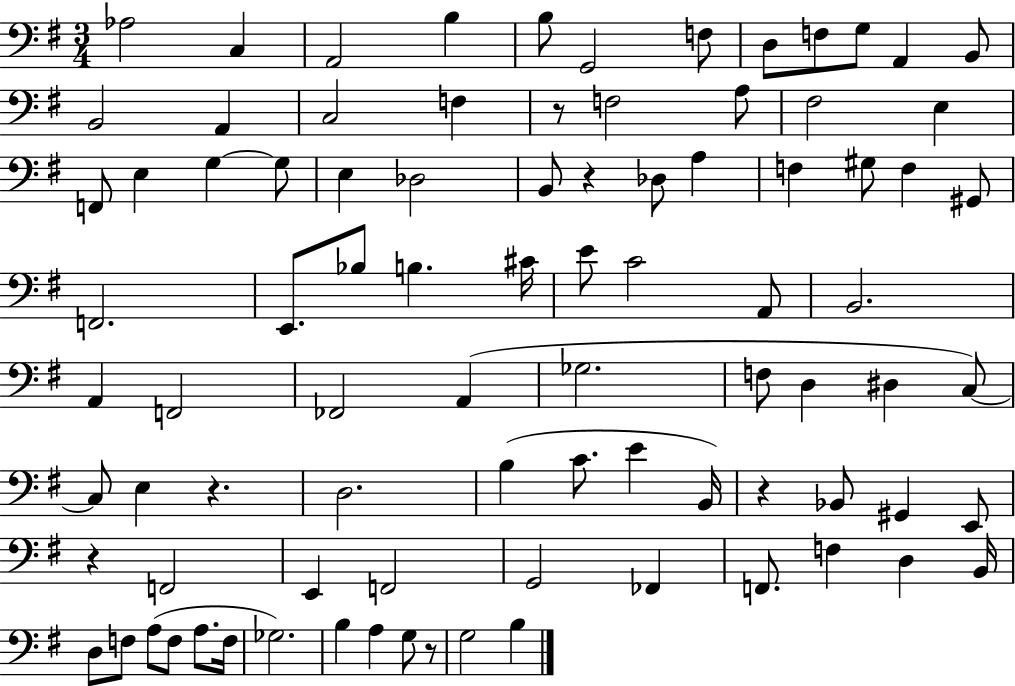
{
  \clef bass
  \numericTimeSignature
  \time 3/4
  \key g \major
  aes2 c4 | a,2 b4 | b8 g,2 f8 | d8 f8 g8 a,4 b,8 | \break b,2 a,4 | c2 f4 | r8 f2 a8 | fis2 e4 | \break f,8 e4 g4~ g8 | e4 des2 | b,8 r4 des8 a4 | f4 gis8 f4 gis,8 | \break f,2. | e,8. bes8 b4. cis'16 | e'8 c'2 a,8 | b,2. | \break a,4 f,2 | fes,2 a,4( | ges2. | f8 d4 dis4 c8~) | \break c8 e4 r4. | d2. | b4( c'8. e'4 b,16) | r4 bes,8 gis,4 e,8 | \break r4 f,2 | e,4 f,2 | g,2 fes,4 | f,8. f4 d4 b,16 | \break d8 f8 a8( f8 a8. f16 | ges2.) | b4 a4 g8 r8 | g2 b4 | \break \bar "|."
}